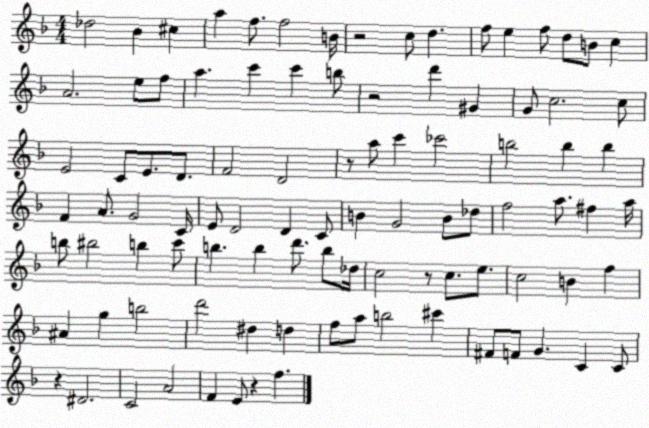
X:1
T:
M:4/4
L:1/8
K:F
_d4 B2 ^c2 | a2 f3/2 f4 =B/2 | z4 c d3 | f e2 f d =B c2 |
A6 e f | a3 c'2 c'2 =b | z4 d'2 ^G2 | G c6 c |
E4 C E3/2 D3/2 | F4 D4 | z a c'2 _c'4 | =b4 =b2 =b2 |
F2 A3/2 G4 C/2 | E D4 D2 C | =B2 G4 =B _d | f4 a3/2 ^f2 a/2 |
=b ^b4 =b2 c' | =b3 =b2 d'3/2 =b _d/2 | c4 z c3/2 e3/2 | c4 =B2 f2 |
^A2 g2 =b4 | d'4 ^d2 =d2 | f a =b4 ^c'2 | ^F =F G3 C2 C |
z2 ^D6 | C4 A4 | F2 E z2 f3 |]